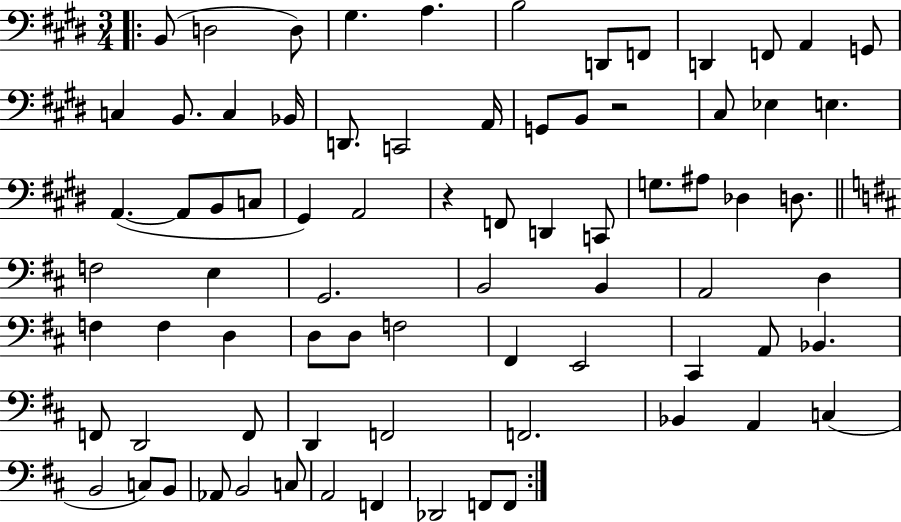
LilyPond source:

{
  \clef bass
  \numericTimeSignature
  \time 3/4
  \key e \major
  \repeat volta 2 { \bar ".|:" b,8( d2 d8) | gis4. a4. | b2 d,8 f,8 | d,4 f,8 a,4 g,8 | \break c4 b,8. c4 bes,16 | d,8. c,2 a,16 | g,8 b,8 r2 | cis8 ees4 e4. | \break a,4.~( a,8 b,8 c8 | gis,4) a,2 | r4 f,8 d,4 c,8 | g8. ais8 des4 d8. | \break \bar "||" \break \key d \major f2 e4 | g,2. | b,2 b,4 | a,2 d4 | \break f4 f4 d4 | d8 d8 f2 | fis,4 e,2 | cis,4 a,8 bes,4. | \break f,8 d,2 f,8 | d,4 f,2 | f,2. | bes,4 a,4 c4( | \break b,2 c8) b,8 | aes,8 b,2 c8 | a,2 f,4 | des,2 f,8 f,8 | \break }
}